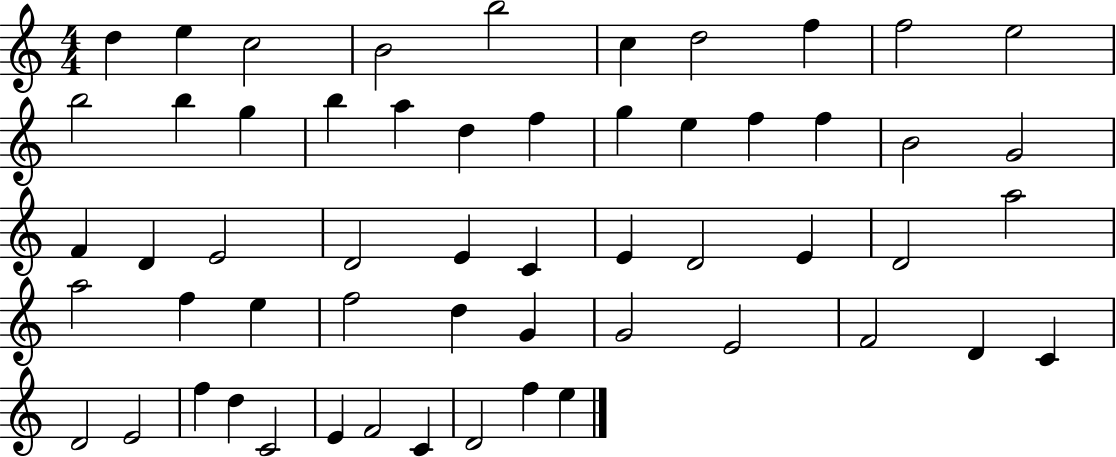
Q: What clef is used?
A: treble